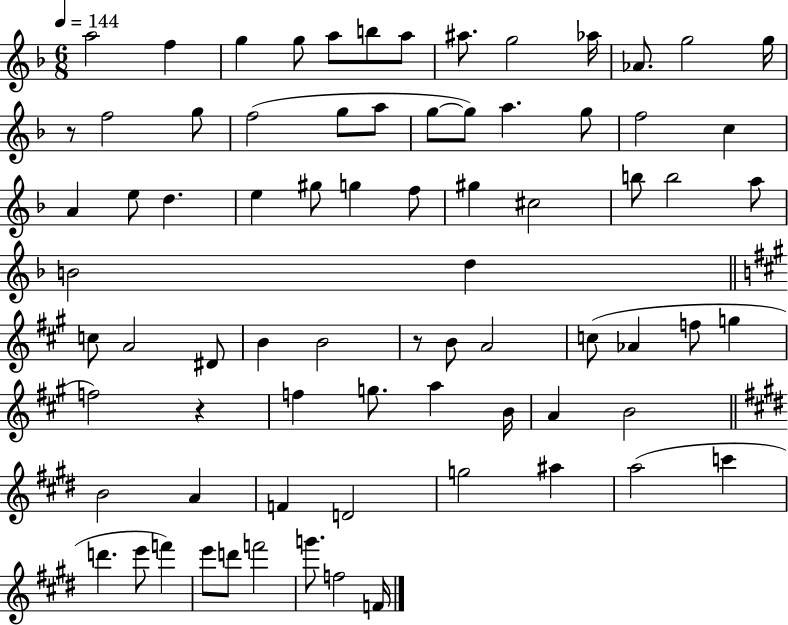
X:1
T:
M:6/8
L:1/8
Q:1/4=144
K:F
a4 f2 | g2 g a =b a | ^a3/2 g4 _a/2 | _A3/2 g4 g/2 |
z f4 g | (f4 g a | g- g) a3 g | f4 c2 |
A2 e d3 | e2 ^g =g2 f | ^g2 ^c4 | =b =b4 a |
=B4 d2 ||
K:A
=c A4 ^D | B2 B4 | z B A4 | (=c _A2 =f =g2 |
=f4) z2 | =f2 =g3/2 a2 B/2 | A2 B4 ||
K:E
B4 A2 | =F2 =D4 | =g4 ^a2 | (a4 =c'2 |
=d'3 e' =f'2) | e' =d' =f'4 | =g'3/2 =f4 =F/2 |]